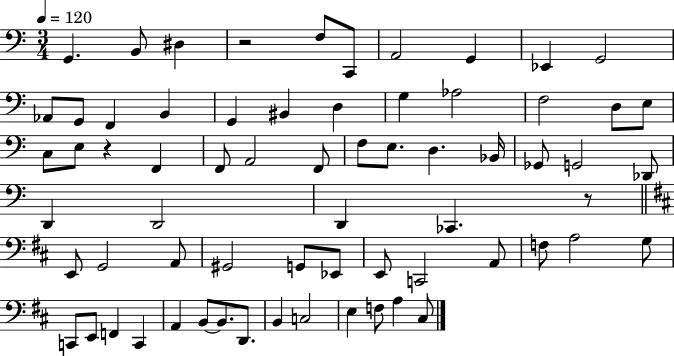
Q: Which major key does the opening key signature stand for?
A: C major